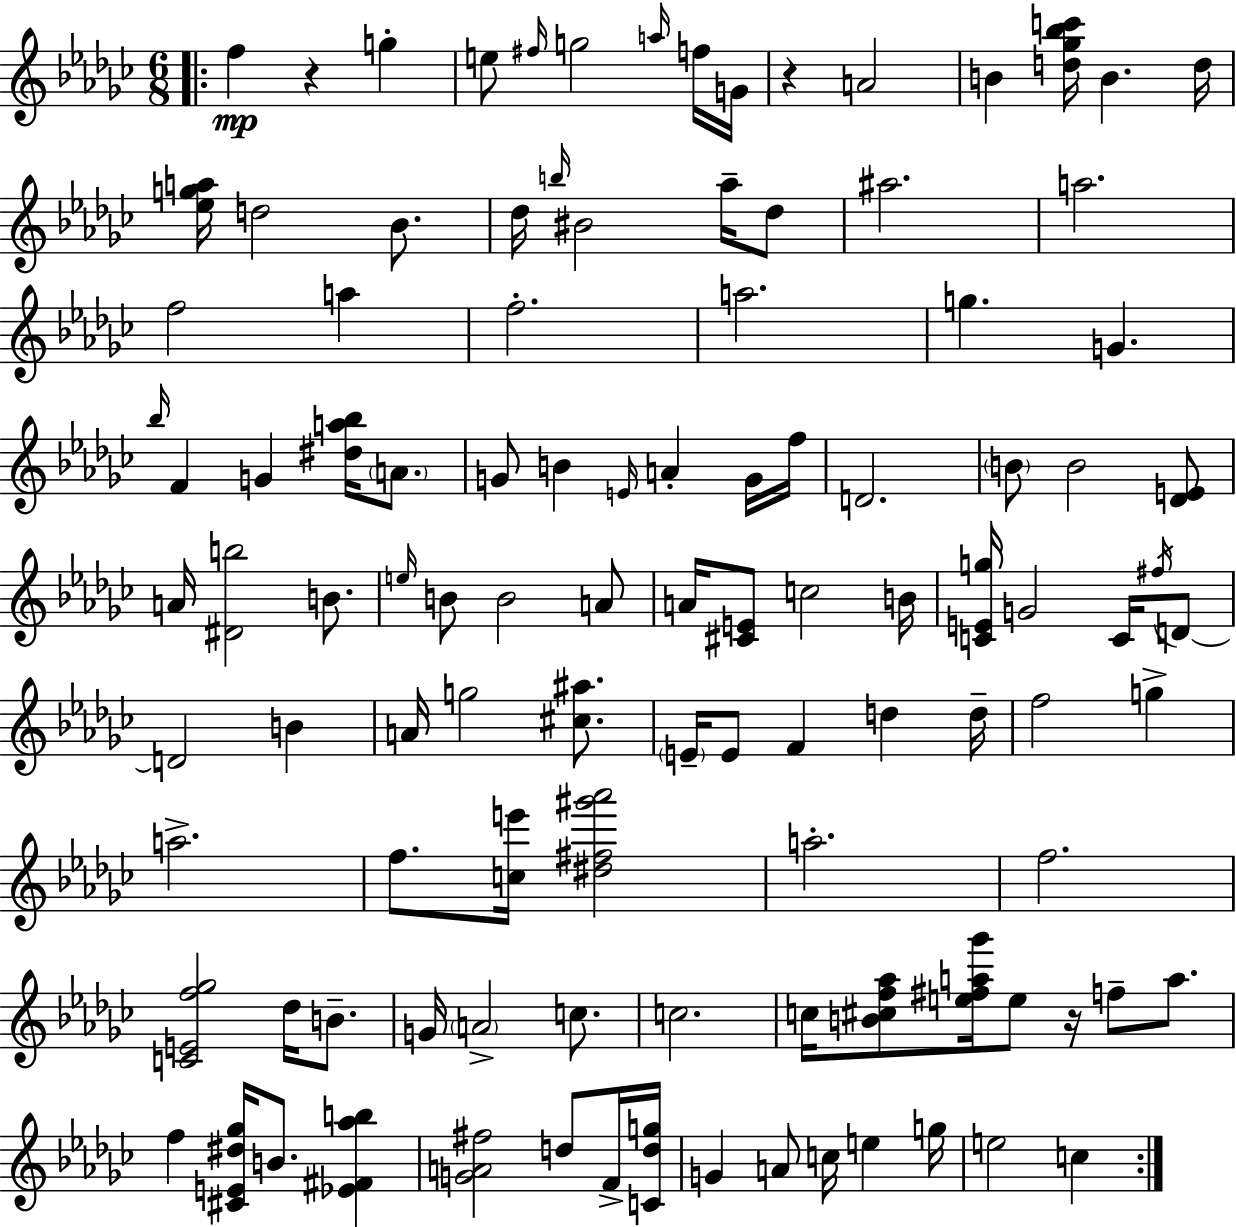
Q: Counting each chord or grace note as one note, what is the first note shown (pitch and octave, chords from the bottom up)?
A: F5